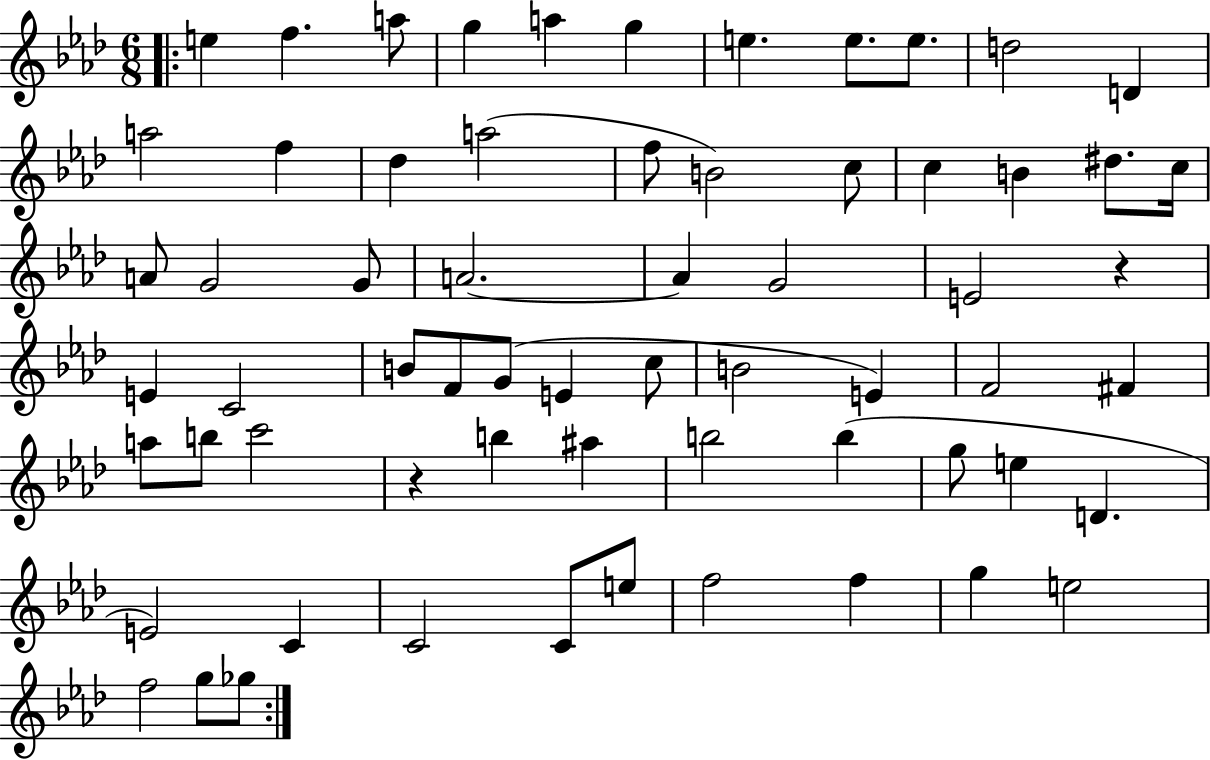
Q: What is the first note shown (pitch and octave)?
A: E5